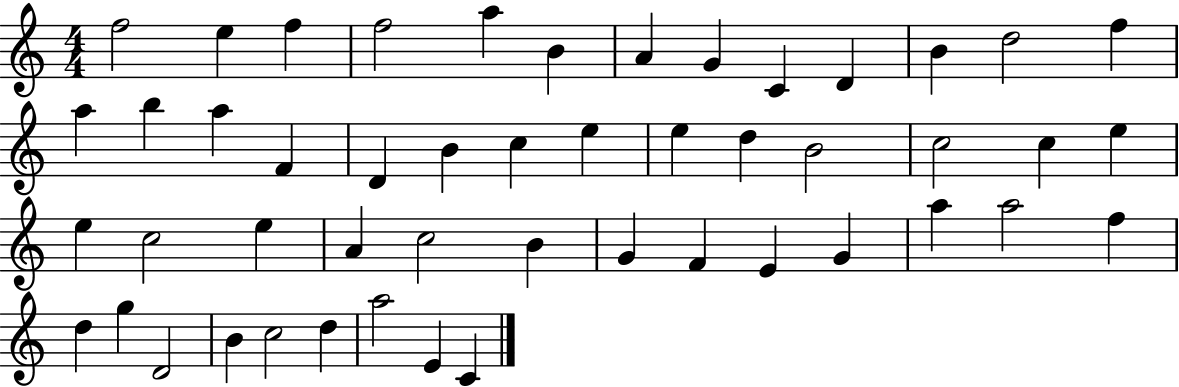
F5/h E5/q F5/q F5/h A5/q B4/q A4/q G4/q C4/q D4/q B4/q D5/h F5/q A5/q B5/q A5/q F4/q D4/q B4/q C5/q E5/q E5/q D5/q B4/h C5/h C5/q E5/q E5/q C5/h E5/q A4/q C5/h B4/q G4/q F4/q E4/q G4/q A5/q A5/h F5/q D5/q G5/q D4/h B4/q C5/h D5/q A5/h E4/q C4/q